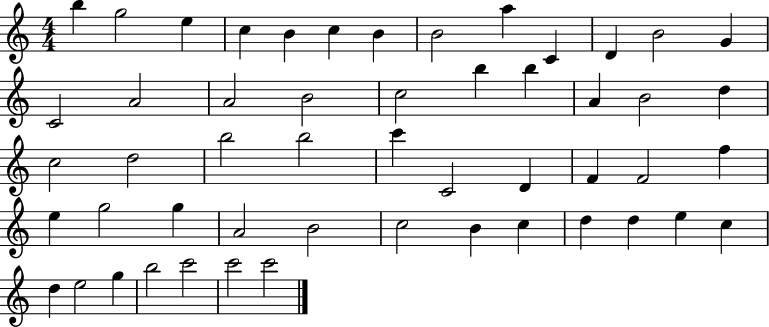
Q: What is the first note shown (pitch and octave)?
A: B5